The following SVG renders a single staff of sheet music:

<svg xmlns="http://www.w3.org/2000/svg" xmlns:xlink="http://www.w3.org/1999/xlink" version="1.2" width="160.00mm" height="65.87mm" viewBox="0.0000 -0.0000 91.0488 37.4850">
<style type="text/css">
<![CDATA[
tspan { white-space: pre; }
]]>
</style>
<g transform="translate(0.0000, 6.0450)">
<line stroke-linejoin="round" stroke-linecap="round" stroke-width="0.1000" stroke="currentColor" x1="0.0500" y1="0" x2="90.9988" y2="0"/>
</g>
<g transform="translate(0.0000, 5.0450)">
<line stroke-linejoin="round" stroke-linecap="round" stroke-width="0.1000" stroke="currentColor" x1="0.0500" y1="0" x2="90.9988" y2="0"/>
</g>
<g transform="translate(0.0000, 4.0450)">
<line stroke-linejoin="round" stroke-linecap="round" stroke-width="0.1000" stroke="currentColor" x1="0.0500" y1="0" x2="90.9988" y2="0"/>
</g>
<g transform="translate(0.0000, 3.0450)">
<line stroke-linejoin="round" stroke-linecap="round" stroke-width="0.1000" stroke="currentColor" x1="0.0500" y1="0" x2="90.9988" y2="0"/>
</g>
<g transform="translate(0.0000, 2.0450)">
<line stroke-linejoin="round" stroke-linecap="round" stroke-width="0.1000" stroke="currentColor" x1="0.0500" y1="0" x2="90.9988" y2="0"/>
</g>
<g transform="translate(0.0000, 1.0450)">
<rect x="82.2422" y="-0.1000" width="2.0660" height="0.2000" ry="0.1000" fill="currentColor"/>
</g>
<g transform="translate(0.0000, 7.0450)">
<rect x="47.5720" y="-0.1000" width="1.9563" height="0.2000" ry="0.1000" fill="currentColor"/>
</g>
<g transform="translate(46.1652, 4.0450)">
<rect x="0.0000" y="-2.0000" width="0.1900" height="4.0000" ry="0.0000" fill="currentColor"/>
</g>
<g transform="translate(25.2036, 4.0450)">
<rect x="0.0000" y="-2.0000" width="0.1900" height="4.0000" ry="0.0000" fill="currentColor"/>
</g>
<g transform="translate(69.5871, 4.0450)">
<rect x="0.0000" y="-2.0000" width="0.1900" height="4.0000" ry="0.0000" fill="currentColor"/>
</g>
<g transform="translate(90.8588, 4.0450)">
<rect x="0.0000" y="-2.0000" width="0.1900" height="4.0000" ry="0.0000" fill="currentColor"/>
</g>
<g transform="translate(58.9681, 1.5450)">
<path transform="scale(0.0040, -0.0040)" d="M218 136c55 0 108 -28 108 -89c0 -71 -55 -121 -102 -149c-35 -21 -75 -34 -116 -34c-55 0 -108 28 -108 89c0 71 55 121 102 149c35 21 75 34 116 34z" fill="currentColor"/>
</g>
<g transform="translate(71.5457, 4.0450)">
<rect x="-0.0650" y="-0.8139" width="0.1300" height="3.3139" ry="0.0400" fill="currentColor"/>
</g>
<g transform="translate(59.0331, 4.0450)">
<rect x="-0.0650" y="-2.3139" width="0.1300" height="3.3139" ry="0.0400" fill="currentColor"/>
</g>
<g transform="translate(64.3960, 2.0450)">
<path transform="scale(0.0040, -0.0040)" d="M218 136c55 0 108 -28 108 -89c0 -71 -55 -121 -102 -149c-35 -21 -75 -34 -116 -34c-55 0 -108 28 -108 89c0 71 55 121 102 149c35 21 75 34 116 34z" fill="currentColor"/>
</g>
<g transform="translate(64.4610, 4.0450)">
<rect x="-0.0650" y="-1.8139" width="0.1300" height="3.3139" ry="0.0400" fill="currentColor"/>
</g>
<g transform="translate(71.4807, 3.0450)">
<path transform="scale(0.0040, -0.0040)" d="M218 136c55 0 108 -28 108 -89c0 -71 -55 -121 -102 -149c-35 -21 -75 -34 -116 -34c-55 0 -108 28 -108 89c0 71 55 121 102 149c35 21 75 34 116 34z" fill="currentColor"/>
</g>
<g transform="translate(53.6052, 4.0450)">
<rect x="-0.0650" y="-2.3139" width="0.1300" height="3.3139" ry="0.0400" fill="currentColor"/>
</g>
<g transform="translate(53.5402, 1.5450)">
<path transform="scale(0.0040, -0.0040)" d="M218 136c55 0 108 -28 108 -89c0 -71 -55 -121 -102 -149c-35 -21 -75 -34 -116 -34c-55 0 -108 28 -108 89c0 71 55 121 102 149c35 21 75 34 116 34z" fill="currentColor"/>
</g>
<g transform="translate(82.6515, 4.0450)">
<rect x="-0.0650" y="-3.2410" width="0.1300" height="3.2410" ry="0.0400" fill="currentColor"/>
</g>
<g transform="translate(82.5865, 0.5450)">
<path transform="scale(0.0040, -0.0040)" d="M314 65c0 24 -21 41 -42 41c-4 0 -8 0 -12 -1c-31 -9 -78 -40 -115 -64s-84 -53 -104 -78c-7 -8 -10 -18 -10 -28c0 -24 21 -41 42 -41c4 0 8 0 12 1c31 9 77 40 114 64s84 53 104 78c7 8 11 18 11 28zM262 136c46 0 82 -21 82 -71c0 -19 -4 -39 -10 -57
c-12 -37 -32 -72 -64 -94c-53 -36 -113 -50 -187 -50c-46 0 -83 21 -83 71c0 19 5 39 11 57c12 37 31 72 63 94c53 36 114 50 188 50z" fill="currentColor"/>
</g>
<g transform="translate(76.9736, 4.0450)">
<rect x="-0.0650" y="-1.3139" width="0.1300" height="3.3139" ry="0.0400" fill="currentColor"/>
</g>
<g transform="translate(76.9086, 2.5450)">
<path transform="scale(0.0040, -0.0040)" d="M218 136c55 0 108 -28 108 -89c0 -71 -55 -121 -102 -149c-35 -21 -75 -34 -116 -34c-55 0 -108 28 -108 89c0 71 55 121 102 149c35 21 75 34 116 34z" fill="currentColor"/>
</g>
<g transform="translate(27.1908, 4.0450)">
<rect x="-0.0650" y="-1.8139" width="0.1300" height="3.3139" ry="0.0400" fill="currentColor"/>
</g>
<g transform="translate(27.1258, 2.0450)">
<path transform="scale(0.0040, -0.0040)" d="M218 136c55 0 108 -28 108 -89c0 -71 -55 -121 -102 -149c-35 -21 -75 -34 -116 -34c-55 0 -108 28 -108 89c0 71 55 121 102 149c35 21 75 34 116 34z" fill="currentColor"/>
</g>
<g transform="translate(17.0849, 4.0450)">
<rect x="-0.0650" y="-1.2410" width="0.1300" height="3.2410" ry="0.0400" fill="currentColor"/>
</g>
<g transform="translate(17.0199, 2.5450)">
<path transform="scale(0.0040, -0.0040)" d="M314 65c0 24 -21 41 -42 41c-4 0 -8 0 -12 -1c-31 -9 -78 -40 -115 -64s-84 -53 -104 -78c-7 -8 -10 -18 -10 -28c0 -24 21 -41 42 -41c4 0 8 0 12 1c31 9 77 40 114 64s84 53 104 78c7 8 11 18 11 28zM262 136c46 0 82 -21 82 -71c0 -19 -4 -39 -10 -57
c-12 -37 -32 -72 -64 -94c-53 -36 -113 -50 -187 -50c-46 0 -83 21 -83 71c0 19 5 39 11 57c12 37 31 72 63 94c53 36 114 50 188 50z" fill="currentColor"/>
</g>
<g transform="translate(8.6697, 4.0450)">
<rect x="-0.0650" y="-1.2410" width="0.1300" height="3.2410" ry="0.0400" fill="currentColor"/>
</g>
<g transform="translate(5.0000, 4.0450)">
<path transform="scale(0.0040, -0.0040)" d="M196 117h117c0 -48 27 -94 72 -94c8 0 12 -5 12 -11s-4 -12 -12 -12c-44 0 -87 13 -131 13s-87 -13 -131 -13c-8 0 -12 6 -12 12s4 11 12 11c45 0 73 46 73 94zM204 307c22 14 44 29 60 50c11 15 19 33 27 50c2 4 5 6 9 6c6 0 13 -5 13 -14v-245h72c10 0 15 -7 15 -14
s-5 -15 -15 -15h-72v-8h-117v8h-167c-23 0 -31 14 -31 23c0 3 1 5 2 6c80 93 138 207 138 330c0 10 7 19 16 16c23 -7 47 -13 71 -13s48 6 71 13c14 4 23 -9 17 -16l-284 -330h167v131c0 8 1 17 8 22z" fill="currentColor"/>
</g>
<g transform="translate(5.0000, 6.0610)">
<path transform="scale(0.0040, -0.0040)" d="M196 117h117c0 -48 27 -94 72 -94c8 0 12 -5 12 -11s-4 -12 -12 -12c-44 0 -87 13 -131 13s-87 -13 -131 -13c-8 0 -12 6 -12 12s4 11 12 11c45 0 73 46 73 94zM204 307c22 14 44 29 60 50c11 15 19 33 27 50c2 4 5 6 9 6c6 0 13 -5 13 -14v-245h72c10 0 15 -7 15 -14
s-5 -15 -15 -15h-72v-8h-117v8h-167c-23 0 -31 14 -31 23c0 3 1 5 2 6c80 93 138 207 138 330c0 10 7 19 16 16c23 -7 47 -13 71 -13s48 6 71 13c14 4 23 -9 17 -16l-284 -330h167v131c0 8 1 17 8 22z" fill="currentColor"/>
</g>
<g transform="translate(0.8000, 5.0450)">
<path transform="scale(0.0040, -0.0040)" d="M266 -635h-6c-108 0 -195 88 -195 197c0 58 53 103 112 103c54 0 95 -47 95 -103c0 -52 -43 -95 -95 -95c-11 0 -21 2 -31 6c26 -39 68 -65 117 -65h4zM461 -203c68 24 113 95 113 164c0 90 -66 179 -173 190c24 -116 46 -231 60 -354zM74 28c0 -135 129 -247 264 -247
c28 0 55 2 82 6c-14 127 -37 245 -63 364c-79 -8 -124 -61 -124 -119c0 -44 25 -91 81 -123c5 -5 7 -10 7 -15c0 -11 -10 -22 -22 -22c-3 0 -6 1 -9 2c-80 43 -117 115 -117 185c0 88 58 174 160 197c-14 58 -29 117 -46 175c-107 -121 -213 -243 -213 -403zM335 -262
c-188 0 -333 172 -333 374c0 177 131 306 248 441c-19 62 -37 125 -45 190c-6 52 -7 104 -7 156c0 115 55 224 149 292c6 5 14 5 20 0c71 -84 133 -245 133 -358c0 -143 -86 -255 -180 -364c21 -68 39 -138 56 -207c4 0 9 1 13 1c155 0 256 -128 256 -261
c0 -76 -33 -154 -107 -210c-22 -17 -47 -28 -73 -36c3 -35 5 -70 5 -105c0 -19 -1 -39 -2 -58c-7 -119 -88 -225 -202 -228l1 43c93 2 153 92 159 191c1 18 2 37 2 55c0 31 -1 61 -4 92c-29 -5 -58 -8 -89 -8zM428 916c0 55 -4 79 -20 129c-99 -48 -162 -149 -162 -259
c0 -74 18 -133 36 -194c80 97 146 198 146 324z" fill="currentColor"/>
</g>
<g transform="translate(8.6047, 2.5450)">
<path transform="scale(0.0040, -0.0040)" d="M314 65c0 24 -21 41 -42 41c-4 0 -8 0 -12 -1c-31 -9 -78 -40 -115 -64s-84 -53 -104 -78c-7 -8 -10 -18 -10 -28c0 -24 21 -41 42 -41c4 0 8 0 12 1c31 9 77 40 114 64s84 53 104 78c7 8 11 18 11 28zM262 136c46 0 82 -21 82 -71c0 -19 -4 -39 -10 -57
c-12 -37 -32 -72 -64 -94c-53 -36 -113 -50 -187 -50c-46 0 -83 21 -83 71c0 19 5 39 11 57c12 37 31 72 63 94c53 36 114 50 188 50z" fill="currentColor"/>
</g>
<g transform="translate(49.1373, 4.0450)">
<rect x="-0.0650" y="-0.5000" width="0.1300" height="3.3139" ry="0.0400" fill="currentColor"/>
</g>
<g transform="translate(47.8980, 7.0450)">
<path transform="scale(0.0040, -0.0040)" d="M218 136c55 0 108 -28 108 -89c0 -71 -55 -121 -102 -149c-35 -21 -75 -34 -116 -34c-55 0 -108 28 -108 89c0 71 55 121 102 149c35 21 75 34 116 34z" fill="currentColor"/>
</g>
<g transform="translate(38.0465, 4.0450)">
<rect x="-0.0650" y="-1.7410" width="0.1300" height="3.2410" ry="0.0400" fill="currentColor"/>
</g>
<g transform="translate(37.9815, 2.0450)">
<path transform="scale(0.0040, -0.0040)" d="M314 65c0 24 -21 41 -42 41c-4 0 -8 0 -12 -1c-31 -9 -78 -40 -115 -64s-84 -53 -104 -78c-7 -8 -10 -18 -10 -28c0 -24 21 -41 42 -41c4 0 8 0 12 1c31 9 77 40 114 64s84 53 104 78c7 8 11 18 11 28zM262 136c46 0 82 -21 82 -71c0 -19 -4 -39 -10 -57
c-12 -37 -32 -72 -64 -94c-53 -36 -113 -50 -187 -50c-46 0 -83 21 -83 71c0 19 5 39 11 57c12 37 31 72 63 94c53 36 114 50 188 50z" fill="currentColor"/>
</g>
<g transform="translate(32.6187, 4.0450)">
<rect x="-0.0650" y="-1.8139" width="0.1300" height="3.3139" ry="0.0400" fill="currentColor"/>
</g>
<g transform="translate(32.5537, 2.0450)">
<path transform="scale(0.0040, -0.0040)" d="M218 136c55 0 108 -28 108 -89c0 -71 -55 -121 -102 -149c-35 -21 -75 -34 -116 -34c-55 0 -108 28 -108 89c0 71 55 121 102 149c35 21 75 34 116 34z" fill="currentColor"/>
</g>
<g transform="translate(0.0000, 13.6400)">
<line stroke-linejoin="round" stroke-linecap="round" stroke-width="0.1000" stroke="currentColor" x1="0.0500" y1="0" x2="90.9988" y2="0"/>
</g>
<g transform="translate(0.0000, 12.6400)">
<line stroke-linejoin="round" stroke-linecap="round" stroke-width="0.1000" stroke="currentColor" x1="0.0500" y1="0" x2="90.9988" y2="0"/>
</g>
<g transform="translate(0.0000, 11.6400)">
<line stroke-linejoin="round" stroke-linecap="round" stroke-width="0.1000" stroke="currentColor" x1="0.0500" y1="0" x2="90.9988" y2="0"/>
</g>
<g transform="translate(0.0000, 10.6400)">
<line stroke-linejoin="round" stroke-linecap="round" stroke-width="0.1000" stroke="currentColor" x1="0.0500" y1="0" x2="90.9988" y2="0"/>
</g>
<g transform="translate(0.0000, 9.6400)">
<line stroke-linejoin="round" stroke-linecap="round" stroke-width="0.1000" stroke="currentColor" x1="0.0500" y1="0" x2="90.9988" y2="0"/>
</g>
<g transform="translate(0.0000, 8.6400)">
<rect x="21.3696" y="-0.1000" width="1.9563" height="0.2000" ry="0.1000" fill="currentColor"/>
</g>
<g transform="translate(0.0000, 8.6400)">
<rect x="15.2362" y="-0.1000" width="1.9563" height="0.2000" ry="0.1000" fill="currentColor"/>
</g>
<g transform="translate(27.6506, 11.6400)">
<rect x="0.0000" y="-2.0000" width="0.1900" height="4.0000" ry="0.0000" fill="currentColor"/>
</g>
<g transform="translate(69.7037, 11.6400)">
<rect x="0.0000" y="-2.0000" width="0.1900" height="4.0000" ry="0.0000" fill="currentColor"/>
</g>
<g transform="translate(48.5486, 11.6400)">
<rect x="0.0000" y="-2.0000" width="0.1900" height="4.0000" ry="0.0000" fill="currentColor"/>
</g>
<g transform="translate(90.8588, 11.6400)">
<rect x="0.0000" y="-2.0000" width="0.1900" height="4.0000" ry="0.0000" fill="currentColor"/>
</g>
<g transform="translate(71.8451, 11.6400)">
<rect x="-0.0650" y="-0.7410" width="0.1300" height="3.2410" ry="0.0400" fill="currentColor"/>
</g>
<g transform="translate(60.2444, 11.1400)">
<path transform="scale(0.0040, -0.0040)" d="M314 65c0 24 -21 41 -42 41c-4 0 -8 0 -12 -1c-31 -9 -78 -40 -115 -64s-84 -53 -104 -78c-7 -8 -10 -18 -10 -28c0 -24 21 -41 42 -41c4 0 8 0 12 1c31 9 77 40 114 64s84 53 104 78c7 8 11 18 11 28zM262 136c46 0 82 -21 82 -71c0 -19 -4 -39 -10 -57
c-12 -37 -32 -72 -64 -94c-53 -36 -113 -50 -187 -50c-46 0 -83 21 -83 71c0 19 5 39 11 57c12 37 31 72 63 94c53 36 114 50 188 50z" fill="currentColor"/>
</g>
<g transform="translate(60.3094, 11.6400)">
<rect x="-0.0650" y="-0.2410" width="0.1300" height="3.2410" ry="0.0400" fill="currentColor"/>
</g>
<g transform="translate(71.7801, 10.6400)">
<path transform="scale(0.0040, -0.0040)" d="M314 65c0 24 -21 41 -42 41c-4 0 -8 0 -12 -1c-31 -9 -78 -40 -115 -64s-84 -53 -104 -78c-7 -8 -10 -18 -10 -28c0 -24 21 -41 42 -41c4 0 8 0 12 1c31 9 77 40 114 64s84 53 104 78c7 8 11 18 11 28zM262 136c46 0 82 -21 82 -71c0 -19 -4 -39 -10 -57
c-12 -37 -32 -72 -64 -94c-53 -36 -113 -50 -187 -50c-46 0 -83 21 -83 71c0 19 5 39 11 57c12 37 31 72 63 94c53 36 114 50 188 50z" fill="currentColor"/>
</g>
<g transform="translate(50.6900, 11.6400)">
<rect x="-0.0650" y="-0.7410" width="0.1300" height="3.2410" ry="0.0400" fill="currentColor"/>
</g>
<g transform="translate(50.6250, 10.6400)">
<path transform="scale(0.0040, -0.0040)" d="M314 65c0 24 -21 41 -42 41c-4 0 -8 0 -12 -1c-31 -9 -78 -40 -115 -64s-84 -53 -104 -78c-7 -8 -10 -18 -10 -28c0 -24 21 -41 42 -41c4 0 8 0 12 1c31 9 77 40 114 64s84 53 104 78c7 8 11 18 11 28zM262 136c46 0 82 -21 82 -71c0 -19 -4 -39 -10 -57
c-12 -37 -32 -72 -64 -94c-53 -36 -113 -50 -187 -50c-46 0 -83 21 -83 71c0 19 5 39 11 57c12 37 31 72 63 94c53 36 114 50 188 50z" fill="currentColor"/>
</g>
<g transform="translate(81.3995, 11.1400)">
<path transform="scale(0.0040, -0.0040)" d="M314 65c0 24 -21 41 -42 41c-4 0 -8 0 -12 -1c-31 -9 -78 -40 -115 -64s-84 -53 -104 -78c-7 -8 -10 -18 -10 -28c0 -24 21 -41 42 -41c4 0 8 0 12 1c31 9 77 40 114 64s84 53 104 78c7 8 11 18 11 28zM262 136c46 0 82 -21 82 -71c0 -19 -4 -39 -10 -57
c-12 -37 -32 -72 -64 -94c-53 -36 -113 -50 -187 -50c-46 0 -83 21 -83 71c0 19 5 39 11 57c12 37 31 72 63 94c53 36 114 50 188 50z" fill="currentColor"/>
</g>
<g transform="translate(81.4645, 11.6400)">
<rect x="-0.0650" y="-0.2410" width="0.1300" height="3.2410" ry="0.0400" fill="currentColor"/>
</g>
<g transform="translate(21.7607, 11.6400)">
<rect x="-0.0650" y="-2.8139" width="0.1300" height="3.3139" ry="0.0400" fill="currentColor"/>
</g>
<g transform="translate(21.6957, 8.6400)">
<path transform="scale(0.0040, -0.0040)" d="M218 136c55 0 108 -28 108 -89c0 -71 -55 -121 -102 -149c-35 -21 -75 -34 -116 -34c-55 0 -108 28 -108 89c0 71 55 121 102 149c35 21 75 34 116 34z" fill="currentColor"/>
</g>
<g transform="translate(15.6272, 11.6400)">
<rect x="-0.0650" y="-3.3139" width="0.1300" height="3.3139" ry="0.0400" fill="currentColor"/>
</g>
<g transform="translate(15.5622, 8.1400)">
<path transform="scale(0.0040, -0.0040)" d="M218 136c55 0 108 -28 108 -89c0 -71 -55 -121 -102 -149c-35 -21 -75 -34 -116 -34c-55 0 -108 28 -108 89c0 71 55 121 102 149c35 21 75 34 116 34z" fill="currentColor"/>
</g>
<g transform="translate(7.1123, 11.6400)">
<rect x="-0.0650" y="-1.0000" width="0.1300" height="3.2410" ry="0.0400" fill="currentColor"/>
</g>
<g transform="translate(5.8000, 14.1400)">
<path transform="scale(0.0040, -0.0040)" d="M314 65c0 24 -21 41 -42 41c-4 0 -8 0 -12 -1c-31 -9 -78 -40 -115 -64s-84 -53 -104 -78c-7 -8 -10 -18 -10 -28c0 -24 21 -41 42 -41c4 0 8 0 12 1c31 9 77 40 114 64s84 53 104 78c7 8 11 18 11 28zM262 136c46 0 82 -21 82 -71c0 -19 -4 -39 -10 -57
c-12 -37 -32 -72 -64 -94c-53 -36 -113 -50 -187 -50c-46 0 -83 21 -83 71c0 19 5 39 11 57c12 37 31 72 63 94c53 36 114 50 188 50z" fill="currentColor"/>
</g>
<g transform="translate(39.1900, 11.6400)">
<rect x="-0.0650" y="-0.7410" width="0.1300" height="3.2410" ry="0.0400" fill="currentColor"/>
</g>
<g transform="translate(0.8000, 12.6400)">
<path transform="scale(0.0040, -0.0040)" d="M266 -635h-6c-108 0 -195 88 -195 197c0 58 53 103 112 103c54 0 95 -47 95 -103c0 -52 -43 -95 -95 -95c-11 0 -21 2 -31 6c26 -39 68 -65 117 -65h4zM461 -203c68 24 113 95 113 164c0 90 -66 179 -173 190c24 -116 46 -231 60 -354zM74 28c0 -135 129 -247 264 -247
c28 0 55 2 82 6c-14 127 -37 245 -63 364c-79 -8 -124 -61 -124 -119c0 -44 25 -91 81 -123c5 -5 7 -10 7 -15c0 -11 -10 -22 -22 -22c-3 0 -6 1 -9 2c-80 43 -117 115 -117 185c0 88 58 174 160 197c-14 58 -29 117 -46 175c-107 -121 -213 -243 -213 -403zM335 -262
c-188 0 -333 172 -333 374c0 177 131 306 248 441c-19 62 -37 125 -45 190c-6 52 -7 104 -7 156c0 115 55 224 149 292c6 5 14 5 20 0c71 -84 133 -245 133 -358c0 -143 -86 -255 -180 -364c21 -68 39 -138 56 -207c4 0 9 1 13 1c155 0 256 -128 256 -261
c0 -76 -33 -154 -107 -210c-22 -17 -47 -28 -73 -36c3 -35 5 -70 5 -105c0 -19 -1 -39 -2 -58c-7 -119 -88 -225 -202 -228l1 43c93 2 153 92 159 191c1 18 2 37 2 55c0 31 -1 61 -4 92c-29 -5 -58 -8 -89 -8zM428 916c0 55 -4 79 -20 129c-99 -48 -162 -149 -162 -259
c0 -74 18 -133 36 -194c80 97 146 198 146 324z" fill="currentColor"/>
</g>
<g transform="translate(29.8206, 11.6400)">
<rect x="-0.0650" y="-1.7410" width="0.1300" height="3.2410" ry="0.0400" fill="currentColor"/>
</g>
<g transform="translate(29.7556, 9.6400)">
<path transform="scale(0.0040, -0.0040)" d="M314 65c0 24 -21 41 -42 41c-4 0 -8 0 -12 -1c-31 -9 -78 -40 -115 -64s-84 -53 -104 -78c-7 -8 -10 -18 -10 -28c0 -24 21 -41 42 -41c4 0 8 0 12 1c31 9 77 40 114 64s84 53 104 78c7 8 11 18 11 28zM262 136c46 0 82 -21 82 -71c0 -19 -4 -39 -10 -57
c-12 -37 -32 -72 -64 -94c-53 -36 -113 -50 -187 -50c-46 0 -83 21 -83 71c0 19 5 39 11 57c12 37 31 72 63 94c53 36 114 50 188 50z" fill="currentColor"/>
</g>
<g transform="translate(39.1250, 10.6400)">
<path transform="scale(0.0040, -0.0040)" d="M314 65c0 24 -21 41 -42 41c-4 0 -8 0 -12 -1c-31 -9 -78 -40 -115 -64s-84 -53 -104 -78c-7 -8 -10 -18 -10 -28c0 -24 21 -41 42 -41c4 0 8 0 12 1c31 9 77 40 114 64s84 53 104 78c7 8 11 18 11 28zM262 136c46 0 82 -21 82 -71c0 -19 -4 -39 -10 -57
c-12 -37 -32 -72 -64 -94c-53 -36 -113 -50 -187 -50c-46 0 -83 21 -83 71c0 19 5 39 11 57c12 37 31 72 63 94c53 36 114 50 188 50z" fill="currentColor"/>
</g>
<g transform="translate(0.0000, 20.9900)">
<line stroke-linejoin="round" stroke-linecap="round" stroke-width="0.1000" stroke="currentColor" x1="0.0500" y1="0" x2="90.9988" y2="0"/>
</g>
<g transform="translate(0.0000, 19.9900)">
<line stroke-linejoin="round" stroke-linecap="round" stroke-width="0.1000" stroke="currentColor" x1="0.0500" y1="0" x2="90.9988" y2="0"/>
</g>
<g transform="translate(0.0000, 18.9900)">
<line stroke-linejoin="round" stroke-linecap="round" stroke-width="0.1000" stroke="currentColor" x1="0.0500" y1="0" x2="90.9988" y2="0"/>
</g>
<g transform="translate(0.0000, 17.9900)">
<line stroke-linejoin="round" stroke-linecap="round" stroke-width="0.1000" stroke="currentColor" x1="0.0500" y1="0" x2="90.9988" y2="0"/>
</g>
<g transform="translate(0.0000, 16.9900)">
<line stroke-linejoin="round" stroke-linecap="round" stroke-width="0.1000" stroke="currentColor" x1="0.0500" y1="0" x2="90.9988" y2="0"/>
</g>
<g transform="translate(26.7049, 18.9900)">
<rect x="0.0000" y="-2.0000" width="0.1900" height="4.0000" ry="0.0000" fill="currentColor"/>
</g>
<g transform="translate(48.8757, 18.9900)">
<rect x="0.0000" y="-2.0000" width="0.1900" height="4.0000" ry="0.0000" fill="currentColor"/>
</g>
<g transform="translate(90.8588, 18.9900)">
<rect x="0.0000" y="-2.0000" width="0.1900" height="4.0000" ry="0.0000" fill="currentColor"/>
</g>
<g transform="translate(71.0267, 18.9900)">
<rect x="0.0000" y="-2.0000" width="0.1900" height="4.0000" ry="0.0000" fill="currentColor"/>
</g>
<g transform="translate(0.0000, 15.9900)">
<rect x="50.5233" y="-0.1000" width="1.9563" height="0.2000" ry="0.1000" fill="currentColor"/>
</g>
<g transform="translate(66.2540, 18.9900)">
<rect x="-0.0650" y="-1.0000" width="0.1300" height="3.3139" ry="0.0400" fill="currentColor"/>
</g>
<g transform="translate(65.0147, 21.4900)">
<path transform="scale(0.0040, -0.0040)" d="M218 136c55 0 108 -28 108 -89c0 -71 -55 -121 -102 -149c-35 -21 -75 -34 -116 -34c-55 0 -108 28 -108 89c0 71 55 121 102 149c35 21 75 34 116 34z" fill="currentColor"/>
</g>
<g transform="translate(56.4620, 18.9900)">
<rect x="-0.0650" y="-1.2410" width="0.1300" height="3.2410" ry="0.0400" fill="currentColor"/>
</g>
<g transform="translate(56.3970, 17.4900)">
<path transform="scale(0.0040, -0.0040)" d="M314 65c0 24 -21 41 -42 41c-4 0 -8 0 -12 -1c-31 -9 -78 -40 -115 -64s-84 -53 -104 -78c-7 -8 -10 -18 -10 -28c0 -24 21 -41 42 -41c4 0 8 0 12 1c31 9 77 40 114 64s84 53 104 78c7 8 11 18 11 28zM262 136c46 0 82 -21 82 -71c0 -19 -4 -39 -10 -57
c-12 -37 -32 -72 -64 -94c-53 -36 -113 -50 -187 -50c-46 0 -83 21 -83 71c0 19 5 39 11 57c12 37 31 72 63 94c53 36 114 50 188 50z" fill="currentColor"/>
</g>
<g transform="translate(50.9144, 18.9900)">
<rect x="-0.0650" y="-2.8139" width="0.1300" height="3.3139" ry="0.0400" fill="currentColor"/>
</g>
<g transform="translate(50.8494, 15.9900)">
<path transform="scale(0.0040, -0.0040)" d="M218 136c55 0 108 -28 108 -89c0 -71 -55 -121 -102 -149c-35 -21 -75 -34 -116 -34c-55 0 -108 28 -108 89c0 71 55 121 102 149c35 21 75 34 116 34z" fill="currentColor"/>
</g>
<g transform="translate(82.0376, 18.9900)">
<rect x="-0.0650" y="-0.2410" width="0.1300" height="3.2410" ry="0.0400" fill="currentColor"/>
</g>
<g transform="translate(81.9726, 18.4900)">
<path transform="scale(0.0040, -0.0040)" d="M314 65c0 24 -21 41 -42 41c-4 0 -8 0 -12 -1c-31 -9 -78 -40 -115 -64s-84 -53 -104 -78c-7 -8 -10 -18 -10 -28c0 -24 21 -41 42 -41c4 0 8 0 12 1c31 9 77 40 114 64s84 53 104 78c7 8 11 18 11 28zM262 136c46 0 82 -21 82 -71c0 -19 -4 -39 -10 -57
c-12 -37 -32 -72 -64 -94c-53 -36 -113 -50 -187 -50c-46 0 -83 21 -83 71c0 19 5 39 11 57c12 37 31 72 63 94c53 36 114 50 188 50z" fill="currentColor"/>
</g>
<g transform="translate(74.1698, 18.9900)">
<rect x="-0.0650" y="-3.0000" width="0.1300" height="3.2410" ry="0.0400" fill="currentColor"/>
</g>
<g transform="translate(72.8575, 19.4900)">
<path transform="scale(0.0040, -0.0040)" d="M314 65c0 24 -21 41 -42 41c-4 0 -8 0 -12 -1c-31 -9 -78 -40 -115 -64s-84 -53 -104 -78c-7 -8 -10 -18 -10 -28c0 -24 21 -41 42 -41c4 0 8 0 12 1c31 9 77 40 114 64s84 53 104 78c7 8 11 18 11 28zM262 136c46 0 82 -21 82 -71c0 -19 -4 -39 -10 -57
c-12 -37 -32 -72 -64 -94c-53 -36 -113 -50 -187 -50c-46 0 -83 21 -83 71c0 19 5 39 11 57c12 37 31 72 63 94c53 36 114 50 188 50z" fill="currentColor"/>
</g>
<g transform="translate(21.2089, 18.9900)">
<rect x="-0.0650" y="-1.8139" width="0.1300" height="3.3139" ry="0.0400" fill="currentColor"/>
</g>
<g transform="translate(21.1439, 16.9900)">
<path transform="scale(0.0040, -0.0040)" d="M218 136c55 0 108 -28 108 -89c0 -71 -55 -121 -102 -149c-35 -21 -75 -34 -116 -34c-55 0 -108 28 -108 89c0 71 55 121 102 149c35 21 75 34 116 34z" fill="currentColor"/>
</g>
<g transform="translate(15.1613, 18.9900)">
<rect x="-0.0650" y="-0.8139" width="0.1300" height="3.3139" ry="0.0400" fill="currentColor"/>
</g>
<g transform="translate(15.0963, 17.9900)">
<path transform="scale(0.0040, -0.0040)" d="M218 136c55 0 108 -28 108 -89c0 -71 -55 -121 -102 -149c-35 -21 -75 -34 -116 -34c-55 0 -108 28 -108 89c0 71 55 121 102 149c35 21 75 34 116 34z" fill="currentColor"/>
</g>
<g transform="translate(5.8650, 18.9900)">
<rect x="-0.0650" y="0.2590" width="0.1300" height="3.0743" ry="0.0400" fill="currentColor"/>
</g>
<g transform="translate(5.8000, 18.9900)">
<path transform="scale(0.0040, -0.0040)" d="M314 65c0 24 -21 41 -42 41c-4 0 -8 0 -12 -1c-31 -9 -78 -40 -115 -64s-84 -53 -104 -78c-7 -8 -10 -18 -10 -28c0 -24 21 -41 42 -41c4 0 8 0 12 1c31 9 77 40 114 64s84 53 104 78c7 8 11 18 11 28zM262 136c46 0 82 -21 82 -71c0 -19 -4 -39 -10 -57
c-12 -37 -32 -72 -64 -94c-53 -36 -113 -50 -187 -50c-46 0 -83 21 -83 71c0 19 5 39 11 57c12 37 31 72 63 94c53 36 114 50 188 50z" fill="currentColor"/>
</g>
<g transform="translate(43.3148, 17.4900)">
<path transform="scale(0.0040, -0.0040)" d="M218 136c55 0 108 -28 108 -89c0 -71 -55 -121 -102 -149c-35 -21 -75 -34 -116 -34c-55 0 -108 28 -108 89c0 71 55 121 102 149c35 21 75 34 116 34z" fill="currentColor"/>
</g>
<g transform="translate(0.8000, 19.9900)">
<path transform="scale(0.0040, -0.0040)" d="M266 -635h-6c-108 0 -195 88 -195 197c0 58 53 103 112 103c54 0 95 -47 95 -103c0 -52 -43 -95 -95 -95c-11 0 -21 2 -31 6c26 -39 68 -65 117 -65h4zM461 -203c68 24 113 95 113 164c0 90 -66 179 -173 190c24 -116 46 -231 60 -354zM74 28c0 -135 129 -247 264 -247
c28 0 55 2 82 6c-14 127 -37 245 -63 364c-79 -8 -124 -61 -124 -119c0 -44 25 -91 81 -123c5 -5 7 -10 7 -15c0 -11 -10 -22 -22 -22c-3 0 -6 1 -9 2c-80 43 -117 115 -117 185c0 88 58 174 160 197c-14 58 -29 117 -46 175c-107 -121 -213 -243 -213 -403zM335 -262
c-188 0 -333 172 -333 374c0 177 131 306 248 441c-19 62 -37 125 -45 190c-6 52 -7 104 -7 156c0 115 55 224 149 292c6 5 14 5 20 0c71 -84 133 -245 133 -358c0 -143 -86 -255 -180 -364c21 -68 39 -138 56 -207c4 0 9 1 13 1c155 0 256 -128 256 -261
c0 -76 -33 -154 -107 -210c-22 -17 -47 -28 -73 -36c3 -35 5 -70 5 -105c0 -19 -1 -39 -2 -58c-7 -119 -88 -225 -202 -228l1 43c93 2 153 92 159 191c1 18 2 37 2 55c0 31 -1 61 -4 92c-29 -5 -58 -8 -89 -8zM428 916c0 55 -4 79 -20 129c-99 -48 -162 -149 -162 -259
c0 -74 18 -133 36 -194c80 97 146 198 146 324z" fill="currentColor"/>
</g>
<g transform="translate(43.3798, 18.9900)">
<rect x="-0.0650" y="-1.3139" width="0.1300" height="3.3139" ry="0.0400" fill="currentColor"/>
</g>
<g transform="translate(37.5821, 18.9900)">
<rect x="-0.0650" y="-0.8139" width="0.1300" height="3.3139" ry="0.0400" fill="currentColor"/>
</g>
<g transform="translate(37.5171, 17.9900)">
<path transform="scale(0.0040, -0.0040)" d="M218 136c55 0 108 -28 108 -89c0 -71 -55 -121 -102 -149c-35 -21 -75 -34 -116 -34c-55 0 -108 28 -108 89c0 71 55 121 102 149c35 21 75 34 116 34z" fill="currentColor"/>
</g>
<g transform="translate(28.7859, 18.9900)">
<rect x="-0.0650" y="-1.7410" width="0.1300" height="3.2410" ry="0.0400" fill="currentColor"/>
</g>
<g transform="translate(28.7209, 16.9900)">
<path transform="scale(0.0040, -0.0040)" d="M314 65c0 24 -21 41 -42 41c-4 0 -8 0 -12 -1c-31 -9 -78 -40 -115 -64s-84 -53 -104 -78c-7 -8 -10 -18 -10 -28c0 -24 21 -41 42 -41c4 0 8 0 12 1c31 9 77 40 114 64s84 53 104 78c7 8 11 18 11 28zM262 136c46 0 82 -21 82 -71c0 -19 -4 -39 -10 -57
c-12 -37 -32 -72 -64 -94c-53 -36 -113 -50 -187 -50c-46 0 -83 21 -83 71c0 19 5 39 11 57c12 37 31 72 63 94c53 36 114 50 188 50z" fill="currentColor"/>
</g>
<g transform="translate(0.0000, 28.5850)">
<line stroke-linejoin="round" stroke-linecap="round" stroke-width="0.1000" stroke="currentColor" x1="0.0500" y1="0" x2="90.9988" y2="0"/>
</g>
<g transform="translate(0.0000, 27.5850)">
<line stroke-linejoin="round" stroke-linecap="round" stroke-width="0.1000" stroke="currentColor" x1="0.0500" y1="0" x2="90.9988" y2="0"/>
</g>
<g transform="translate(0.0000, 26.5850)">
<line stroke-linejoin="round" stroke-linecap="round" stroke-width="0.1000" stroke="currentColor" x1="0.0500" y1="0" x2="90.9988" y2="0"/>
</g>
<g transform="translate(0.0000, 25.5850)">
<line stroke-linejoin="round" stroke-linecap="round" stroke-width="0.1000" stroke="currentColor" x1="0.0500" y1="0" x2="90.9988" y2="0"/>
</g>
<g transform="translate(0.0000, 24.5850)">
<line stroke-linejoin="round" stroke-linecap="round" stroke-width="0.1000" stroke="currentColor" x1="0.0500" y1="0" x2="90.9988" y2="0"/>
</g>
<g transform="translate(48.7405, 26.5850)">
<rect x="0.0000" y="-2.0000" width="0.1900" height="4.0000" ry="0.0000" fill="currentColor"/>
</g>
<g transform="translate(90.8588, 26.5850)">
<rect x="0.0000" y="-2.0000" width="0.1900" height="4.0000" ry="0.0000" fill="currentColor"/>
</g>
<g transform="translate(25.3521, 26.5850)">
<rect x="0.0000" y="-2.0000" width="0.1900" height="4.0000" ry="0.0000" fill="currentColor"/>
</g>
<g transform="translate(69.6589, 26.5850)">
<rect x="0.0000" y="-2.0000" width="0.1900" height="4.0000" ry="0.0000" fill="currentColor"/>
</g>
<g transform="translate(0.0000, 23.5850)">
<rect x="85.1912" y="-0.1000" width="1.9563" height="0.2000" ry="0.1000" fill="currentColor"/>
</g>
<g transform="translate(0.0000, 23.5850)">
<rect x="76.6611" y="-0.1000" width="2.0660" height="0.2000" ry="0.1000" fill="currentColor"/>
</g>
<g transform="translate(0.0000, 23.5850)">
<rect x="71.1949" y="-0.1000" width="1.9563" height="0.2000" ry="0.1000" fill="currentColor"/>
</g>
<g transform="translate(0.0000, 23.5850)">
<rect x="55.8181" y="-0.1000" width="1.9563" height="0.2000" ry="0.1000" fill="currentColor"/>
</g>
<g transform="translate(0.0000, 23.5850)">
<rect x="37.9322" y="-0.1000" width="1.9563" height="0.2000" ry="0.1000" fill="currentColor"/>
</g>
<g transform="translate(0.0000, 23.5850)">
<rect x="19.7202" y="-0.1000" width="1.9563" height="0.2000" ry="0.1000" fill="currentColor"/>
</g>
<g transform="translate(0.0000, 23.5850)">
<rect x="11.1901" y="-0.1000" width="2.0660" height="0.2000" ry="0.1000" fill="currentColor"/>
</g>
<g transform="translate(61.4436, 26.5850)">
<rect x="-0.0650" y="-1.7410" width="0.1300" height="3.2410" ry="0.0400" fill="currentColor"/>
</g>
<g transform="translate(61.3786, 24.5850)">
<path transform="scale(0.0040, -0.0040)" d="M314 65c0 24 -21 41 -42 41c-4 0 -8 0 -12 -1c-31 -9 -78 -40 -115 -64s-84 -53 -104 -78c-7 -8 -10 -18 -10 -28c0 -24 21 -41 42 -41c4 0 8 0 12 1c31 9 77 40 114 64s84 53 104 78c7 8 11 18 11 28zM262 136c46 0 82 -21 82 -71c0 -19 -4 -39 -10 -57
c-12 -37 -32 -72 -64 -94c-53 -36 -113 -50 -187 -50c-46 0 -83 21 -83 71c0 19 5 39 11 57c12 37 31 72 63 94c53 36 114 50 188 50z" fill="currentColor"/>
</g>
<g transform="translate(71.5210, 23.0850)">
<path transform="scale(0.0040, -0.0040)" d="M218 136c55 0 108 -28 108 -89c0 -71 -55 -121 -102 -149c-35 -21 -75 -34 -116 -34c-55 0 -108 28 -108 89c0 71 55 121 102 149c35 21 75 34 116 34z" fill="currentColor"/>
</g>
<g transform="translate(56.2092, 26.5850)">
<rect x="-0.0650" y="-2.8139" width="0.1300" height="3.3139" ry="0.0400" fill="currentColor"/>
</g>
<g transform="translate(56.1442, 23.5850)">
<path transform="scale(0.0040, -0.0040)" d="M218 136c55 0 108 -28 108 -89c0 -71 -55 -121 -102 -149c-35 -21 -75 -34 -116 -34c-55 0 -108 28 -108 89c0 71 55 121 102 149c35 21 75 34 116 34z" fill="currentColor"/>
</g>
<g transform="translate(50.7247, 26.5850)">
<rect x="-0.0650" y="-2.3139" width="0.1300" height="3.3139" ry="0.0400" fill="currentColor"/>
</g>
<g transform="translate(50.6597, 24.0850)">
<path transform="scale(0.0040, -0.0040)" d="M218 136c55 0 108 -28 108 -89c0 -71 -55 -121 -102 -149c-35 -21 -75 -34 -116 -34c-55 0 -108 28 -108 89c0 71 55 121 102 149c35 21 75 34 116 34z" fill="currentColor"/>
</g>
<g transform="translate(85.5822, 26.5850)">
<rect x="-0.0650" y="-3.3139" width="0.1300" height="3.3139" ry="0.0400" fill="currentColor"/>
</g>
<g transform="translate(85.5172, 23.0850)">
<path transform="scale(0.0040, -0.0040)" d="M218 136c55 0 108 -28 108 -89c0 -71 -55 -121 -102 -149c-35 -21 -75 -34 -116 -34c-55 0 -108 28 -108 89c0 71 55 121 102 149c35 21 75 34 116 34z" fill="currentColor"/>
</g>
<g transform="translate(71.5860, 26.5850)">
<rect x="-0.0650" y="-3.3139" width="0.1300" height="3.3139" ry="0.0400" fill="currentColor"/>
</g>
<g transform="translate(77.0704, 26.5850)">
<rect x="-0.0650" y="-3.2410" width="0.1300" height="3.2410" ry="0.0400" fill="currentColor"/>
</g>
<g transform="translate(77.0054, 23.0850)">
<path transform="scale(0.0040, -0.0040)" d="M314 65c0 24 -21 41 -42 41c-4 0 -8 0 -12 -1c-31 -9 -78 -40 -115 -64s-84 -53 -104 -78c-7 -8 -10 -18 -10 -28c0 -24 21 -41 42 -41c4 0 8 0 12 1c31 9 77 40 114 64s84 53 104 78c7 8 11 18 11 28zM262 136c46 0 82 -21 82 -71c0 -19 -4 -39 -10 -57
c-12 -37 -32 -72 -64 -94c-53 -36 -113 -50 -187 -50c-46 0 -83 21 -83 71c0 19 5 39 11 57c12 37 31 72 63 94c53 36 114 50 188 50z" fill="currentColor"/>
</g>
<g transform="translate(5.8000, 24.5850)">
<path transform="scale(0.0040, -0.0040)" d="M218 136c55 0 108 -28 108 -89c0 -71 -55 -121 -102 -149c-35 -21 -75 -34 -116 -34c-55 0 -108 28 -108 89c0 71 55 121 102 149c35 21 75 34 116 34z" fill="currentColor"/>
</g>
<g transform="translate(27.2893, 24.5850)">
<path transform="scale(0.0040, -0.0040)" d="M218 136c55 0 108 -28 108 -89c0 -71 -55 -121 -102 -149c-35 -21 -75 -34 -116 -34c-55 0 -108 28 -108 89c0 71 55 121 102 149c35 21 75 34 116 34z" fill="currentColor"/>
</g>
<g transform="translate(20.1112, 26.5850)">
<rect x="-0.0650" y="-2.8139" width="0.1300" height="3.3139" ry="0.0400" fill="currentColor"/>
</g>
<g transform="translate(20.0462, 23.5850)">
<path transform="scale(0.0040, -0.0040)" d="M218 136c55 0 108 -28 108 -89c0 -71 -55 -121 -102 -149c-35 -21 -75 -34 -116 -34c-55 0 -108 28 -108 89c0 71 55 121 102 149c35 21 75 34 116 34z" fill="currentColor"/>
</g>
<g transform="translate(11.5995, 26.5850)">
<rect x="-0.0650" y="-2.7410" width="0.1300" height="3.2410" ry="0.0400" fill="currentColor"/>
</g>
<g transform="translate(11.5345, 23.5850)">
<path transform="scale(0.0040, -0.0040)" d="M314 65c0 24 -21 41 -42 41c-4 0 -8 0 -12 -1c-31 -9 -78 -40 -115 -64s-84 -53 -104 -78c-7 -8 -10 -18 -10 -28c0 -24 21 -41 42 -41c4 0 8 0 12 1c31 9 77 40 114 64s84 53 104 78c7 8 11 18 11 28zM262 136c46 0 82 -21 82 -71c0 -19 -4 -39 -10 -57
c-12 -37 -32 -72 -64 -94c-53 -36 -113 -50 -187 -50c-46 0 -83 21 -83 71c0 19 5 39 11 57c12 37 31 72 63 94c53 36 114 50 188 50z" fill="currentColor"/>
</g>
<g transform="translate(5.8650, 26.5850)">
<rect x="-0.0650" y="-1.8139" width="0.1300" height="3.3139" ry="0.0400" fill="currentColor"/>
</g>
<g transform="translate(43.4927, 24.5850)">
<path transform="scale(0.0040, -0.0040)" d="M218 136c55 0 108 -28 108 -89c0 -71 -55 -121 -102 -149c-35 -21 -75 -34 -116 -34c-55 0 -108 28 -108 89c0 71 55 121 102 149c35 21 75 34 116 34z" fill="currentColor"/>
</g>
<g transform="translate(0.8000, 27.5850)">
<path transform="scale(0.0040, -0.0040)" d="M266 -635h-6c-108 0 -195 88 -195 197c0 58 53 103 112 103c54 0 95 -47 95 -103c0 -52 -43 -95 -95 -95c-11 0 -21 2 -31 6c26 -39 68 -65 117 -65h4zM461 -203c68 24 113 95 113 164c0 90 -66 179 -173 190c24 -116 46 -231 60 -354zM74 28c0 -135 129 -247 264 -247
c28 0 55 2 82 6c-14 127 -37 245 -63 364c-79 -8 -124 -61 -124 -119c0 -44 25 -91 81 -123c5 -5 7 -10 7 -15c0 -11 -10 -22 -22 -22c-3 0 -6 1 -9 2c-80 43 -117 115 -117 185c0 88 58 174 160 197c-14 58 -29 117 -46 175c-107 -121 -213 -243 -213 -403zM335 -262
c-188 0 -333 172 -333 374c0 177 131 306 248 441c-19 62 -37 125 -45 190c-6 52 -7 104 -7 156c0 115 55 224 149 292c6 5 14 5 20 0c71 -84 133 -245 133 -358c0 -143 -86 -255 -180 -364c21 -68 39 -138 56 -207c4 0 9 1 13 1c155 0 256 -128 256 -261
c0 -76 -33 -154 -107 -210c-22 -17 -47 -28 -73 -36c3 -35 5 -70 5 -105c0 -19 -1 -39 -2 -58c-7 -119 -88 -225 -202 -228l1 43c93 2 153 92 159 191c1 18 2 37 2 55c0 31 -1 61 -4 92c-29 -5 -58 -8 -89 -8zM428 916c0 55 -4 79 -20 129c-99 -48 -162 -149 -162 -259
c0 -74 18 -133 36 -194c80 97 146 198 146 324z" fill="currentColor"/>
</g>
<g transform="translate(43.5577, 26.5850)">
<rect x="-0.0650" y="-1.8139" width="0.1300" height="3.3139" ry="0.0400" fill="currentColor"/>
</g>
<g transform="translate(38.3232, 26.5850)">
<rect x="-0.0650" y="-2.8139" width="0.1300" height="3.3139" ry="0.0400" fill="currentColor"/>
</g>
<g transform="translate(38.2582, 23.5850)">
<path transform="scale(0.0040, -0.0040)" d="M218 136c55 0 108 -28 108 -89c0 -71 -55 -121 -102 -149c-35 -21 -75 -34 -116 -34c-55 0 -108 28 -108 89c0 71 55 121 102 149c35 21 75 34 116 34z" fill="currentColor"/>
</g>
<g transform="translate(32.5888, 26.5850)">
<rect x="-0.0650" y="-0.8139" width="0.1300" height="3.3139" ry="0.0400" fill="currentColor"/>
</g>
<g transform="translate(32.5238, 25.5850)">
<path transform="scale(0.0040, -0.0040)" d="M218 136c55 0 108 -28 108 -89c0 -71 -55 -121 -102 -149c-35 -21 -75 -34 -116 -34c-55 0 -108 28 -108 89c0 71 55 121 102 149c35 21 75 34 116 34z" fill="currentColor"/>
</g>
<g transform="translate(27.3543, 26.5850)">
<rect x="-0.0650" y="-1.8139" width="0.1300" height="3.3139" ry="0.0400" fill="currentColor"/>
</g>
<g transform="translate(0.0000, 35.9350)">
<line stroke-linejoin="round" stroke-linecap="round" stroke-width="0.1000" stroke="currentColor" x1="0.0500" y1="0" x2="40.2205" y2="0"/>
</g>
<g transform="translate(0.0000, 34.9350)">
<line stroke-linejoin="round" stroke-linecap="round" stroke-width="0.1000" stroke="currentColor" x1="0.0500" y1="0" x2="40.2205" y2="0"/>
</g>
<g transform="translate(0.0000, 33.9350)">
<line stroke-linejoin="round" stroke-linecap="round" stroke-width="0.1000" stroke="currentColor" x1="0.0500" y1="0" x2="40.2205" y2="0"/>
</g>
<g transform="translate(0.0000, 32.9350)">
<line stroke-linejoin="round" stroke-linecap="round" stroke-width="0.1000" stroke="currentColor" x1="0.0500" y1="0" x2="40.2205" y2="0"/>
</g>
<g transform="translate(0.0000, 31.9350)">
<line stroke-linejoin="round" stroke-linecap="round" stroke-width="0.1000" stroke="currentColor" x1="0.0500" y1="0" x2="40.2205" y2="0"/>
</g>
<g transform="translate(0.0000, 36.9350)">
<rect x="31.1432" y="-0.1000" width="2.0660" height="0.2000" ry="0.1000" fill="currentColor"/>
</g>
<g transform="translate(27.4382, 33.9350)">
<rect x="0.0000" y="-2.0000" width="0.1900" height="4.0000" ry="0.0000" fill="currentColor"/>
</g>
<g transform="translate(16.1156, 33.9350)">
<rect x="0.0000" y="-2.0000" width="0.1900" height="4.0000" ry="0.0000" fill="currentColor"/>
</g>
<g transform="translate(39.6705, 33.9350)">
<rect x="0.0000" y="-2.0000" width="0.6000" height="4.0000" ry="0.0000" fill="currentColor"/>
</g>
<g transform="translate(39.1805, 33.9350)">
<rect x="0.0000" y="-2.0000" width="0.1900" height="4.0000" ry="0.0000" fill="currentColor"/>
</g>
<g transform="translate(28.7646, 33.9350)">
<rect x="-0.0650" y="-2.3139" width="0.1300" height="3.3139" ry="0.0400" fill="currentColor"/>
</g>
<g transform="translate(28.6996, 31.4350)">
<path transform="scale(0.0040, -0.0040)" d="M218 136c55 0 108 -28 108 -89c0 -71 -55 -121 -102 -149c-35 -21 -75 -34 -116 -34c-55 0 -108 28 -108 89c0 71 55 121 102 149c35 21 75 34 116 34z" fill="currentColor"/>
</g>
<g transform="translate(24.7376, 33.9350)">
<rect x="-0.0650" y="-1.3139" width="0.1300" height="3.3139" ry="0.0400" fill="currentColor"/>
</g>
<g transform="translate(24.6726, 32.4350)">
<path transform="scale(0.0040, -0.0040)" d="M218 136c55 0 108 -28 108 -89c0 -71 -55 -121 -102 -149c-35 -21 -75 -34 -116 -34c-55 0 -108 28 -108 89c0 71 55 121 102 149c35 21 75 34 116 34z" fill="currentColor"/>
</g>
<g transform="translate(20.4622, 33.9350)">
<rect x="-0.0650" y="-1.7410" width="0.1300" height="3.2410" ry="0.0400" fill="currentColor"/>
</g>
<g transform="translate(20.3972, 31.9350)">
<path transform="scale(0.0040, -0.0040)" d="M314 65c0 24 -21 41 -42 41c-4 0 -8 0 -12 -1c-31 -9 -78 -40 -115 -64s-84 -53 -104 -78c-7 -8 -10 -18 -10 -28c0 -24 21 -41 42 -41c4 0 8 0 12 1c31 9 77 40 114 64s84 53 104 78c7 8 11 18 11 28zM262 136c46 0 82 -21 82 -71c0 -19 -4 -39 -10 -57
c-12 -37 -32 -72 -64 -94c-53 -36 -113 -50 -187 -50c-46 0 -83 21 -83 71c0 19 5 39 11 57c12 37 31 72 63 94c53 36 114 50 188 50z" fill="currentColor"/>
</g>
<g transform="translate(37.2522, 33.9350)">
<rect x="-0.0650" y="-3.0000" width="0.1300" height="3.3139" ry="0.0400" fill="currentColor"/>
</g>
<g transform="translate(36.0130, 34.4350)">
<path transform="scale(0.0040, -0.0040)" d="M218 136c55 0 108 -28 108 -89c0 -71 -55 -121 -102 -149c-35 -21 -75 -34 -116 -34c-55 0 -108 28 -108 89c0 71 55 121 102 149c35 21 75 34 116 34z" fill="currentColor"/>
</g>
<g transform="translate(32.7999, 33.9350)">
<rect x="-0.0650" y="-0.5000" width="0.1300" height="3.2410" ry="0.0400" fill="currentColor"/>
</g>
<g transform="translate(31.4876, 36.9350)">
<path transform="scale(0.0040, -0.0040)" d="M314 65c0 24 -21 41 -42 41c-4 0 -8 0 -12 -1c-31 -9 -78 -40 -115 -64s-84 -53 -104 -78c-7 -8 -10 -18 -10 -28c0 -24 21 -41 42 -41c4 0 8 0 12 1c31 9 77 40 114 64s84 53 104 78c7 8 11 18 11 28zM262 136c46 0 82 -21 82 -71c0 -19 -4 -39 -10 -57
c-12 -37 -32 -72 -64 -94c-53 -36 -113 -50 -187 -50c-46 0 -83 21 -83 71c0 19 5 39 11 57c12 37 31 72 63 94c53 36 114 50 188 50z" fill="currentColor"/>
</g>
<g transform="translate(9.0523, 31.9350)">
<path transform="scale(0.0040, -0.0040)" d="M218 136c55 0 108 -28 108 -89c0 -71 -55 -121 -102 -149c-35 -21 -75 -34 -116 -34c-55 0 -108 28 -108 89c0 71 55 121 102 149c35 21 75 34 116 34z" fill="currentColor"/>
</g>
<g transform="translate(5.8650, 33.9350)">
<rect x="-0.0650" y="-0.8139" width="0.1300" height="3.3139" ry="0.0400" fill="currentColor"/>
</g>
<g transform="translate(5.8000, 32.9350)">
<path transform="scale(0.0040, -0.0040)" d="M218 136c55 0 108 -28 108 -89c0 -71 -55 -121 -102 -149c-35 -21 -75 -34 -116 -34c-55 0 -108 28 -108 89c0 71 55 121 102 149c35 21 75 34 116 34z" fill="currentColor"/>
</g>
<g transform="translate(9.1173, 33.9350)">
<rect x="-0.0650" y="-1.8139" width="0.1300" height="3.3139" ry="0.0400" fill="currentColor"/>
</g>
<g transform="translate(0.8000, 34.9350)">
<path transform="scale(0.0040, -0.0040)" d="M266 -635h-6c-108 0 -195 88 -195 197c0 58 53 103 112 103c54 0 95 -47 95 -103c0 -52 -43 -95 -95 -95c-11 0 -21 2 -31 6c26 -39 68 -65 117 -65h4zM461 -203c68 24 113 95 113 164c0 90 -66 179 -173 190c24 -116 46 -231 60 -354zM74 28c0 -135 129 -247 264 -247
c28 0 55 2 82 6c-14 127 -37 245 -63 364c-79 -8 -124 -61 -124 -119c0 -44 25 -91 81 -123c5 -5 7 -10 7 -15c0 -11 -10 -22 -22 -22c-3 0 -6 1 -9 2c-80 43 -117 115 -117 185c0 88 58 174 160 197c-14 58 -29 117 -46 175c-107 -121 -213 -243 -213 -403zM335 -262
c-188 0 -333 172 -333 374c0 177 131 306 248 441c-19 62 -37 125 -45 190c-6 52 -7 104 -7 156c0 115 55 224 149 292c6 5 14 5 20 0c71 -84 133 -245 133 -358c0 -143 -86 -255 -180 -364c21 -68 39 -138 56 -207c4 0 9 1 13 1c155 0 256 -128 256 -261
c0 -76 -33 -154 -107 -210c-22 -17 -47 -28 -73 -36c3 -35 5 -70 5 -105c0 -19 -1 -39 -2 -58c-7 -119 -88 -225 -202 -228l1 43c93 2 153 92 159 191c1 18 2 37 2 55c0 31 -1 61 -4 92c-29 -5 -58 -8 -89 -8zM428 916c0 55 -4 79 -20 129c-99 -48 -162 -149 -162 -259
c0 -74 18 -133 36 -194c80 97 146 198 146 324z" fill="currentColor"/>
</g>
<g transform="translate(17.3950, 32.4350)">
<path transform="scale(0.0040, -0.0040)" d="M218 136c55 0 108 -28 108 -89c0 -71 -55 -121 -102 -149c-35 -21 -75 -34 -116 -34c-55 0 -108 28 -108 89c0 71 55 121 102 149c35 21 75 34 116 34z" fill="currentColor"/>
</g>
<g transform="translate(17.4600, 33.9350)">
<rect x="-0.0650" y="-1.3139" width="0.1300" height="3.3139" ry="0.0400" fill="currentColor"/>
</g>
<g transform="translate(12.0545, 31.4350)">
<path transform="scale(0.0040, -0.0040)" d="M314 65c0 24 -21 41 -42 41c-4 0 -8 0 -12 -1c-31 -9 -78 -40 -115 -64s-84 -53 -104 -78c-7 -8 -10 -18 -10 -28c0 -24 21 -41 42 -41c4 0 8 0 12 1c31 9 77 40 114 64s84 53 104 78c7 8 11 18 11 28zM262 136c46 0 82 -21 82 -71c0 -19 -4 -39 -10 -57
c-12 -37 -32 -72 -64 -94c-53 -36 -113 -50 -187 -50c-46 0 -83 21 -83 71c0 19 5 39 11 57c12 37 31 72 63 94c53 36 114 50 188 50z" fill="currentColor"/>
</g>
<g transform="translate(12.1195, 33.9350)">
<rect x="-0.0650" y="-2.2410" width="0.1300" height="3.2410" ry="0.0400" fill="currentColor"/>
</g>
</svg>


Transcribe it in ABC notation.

X:1
T:
M:4/4
L:1/8
K:C
e4 e4 | f2 f2 f4 | C2 g2 g2 f2 | d2 e2 b4 |
D4 b2 a2 | f4 d4 | d4 c4 | d4 c4 |
B4 d2 f2 | f4 d2 e2 | a2 e4 D2 | A4 c4 |
f2 a4 a2 | f2 d2 a2 f2 | g2 a2 f4 | b2 b4 b2 |
d2 f2 g4 | e2 f4 e2 | g2 C4 A2 |]